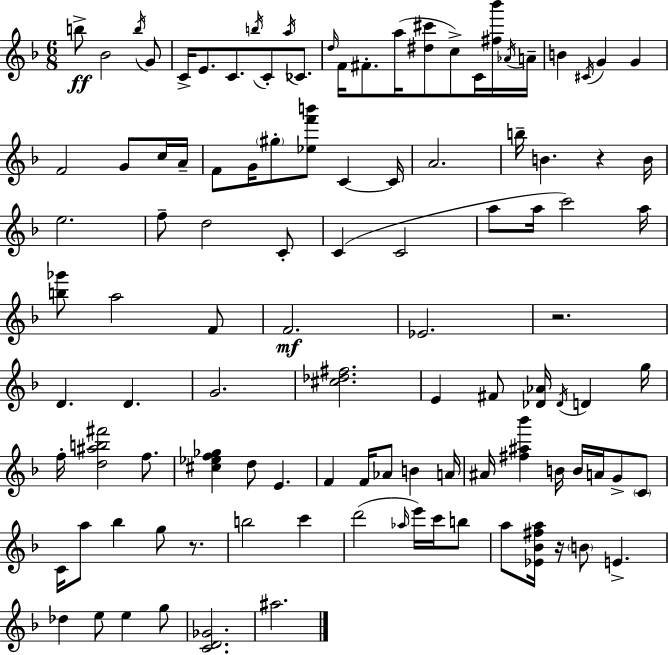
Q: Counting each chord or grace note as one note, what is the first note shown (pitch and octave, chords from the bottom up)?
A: B5